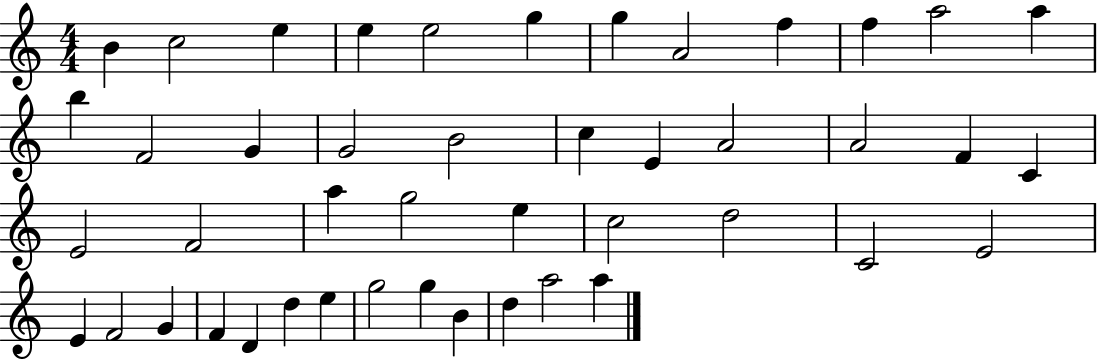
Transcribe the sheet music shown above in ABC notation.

X:1
T:
M:4/4
L:1/8
K:C
B2 c4 e2 | e2 e4 g2 | g2 A4 f2 | f2 a4 a2 |
b2 F4 G2 | G4 B4 | c2 E2 A4 | A4 F2 C2 |
E4 F4 | a2 g4 e2 | c4 d4 | C4 E4 |
E2 F4 G2 | F2 D2 d2 e2 | g4 g2 B2 | d2 a4 a2 |]